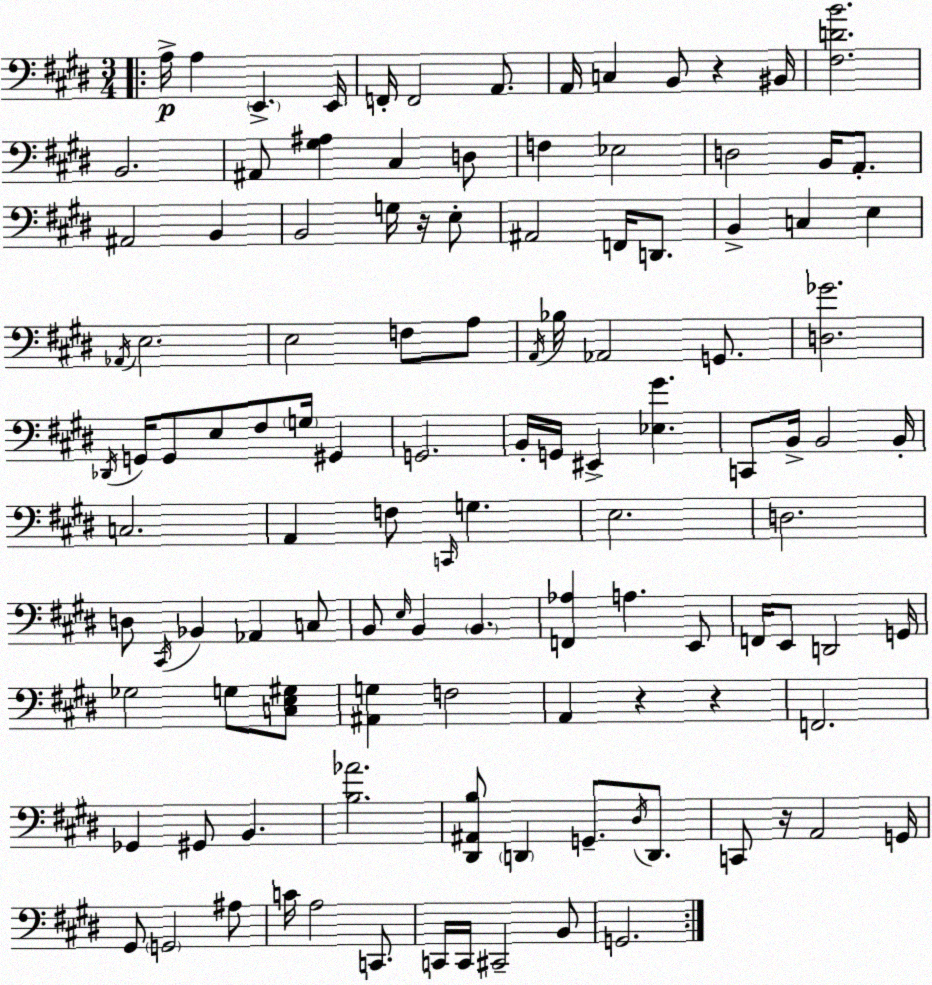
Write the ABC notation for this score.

X:1
T:
M:3/4
L:1/8
K:E clef=bass
|: !p!!accent!A,/2 A,2 !accent!E,,3 E,,/2 | .=F,,/2 =F,,4 A,,3/2 | A,,/2 =C,2 B,, z2 ^B,,/2 | [F,=DB]6 |
B,,6 | ^A,, [G,^A,]2 C,2 =D, | =F,2 _E,4 | =D,4 B,,/2 .A,,3/2 |
^A,,4 B,,2 | B,,4 =G,/2 z/2 .E, | ^A,,4 =F,,/2 =D,,3/2 | !accent!B,,2 =C,2 E,2 |
{/_A,,/2} E,6 | E,4 =F, A, | {/A,,/2} _B,/2 _A,,4 =G,,3/2 | [=D,_G]6 |
{/_D,,/2} =G,,/2 =G,, E, F, =G,/2 ^G,,2 | =G,,6 | .B,,/2 =G,,/2 !accent!^E,,2 [_E,^G]3 | =C,, !accent!B,,/2 B,,4 .B,,/2 |
=C,6 | A,,2 =F, {=C,,/2} =G,3 | E,6 | =D,6 |
=D, {/C,,/2} _B,,2 _A,,2 =C, | B,, {E,/2} B,,2 B,,3 | [=F,,_A,]2 =A,3 E,, | =F,,/2 E,, =D,,4 =G,,/2 |
_G,4 =G, [=C,E,^G,] | [^A,,=G,]2 =F,4 | A,,2 z2 z2 | =F,,6 |
_G,,2 ^G,, B,,3 | [B,_A]6 | [D,,^A,,B,] =D,,2 !tenuto!=G,,3/2 {/^D,/2} =D,,3/2 | =C,, z/2 A,,4 =G,,/2 |
G,, =G,,4 ^A, | =C/2 A,4 =C,,3/2 | =C,,/2 =C,,/2 !tenuto!^C,,4 B,, | =G,,6 :|